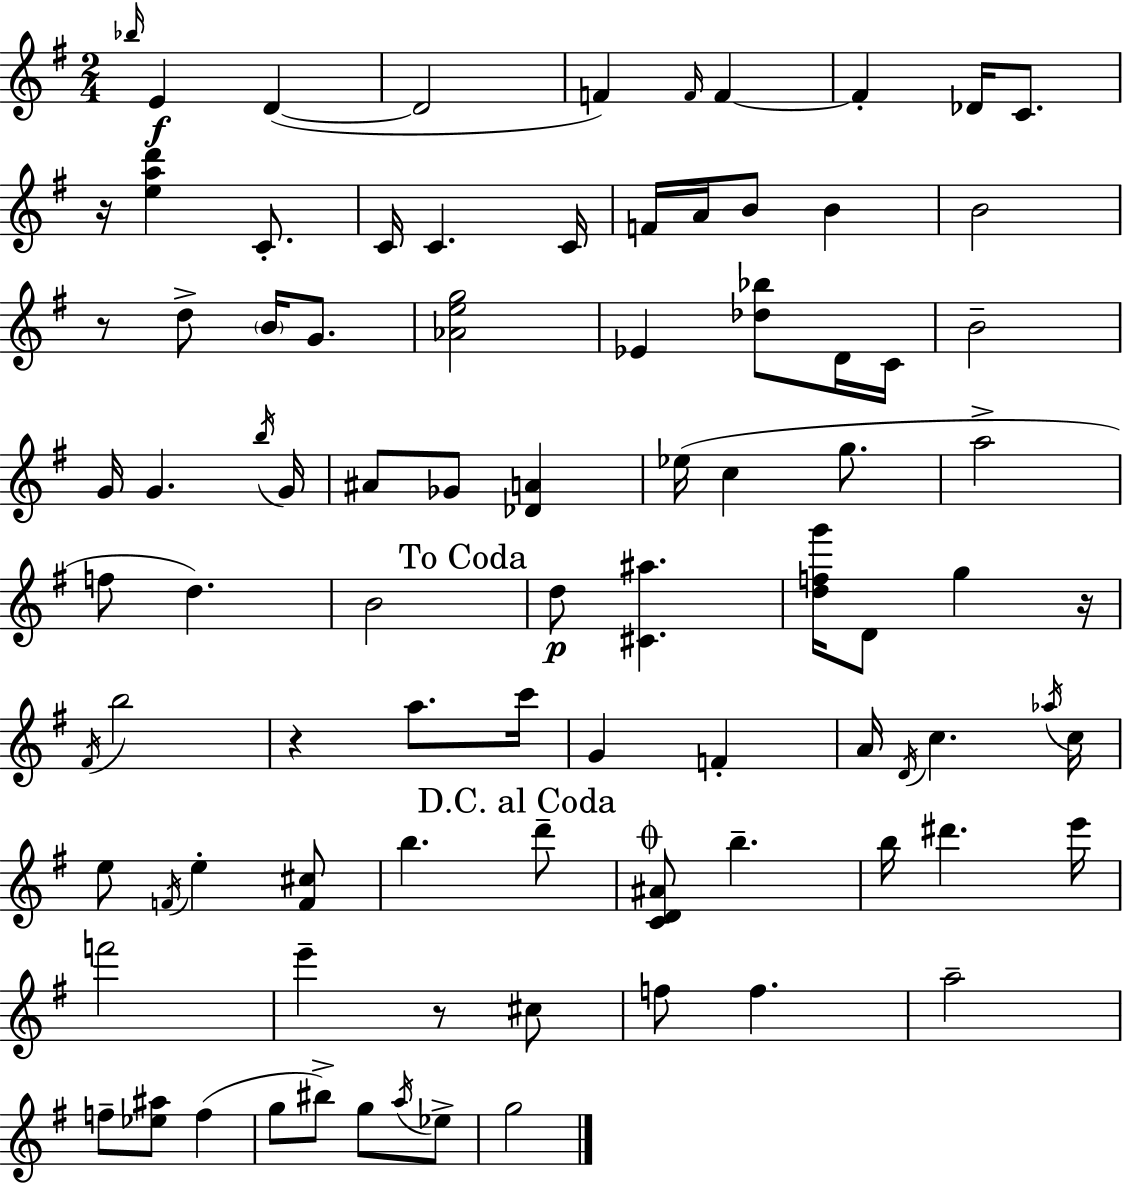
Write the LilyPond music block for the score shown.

{
  \clef treble
  \numericTimeSignature
  \time 2/4
  \key g \major
  \grace { bes''16 }\f e'4 d'4~( | d'2 | f'4) \grace { f'16 } f'4~ | f'4-. des'16 c'8. | \break r16 <e'' a'' d'''>4 c'8.-. | c'16 c'4. c'16 | f'16 a'16 b'8 b'4 | b'2 | \break r8 d''8-> \parenthesize b'16 g'8. | <aes' e'' g''>2 | ees'4 <des'' bes''>8 d'16 c'16 | b'2-- | \break g'16 g'4. \acciaccatura { b''16 } g'16 | ais'8 ges'8 <des' a'>4 | ees''16( c''4 g''8. | a''2-> | \break f''8 d''4.) | b'2 | \once \override Score.RehearsalMark.break-visibility = #begin-of-line-invisible \once \override Score.RehearsalMark.self-alignment-X = #RIGHT \mark "To Coda" d''8\p <cis' ais''>4. | <d'' f'' g'''>16 d'8 g''4 r16 | \break \acciaccatura { fis'16 } b''2 | r4 a''8. c'''16 | g'4 f'4-. | a'16 \acciaccatura { d'16 } c''4. \acciaccatura { aes''16 } c''16 | \break e''8 \acciaccatura { f'16 } e''4-. <f' cis''>8 | b''4. d'''8-- | \once \override Score.RehearsalMark.break-visibility = #begin-of-line-invisible \once \override Score.RehearsalMark.self-alignment-X = #RIGHT \mark "D.C. al Coda" <>^\markup { \musicglyph "scripts.coda" } <c' d' ais'>8 b''4.-- | b''16 dis'''4. e'''16 | \break f'''2 | e'''4-- r8 cis''8 | f''8 f''4. | a''2-- | \break f''8-- <ees'' ais''>8 f''4( | g''8 bis''8->) g''8 \acciaccatura { a''16 } ees''8-> | g''2 | \bar "|."
}